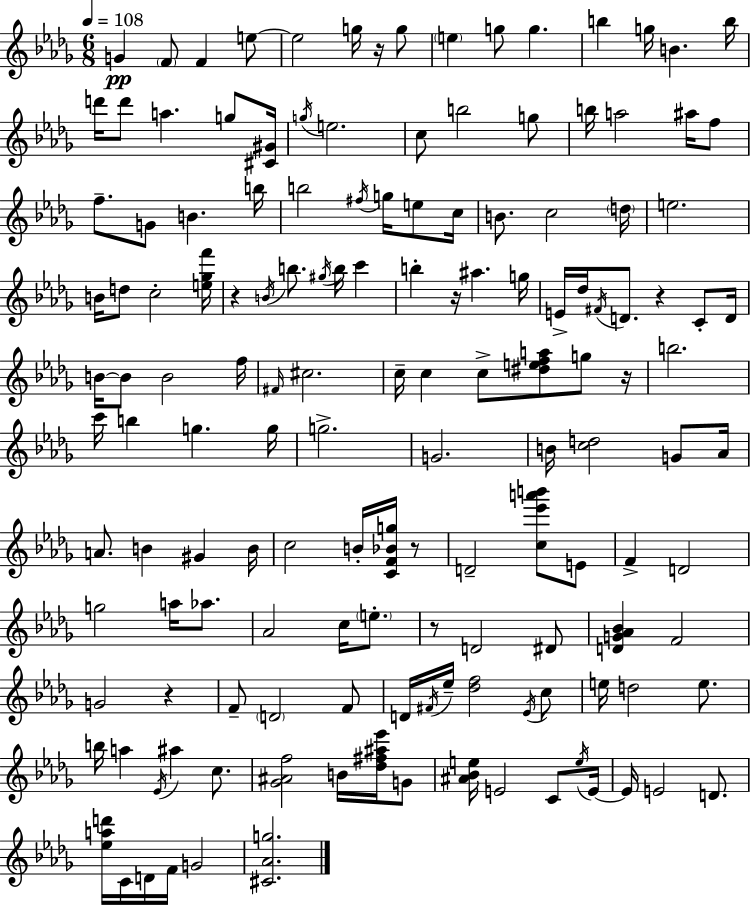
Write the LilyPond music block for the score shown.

{
  \clef treble
  \numericTimeSignature
  \time 6/8
  \key bes \minor
  \tempo 4 = 108
  g'4\pp \parenthesize f'8 f'4 e''8~ | e''2 g''16 r16 g''8 | \parenthesize e''4 g''8 g''4. | b''4 g''16 b'4. b''16 | \break d'''16 d'''8 a''4. g''8 <cis' gis'>16 | \acciaccatura { g''16 } e''2. | c''8 b''2 g''8 | b''16 a''2 ais''16 f''8 | \break f''8.-- g'8 b'4. b''16 | b''2 \acciaccatura { fis''16 } g''16 e''8 c''16 | b'8. c''2 \parenthesize d''16 | e''2. | \break b'16 d''8 c''2-. <e'' ges'' f'''>16 | r4 \acciaccatura { b'16 } b''8. \acciaccatura { gis''16 } b''16 c'''4 | b''4-. r16 ais''4. g''16 | e'16-> des''16 \acciaccatura { fis'16 } d'8. r4 c'8-. d'16 | \break b'16~ b'8 b'2 f''16 | \grace { fis'16 } cis''2. | c''16-- c''4 c''8-> <dis'' e'' f'' a''>8 g''8 r16 | b''2. | \break c'''16 b''4 g''4. g''16 | g''2.-> | g'2. | b'16 <c'' d''>2 g'8 aes'16 | \break a'8. b'4 gis'4 b'16 | c''2 b'16-. <c' f' bes' g''>16 r8 | d'2-- <c'' ees''' a''' b'''>8 e'8 | f'4-> d'2 | \break g''2 a''16 aes''8. | aes'2 c''16 \parenthesize e''8.-. | r8 d'2 dis'8 | <d' g' aes' bes'>4 f'2 | \break g'2 r4 | f'8-- \parenthesize d'2 f'8 | d'16 \acciaccatura { fis'16 } ees''16-- <des'' f''>2 \acciaccatura { ees'16 } c''8 | e''16 d''2 e''8. | \break b''16 a''4 \acciaccatura { ees'16 } ais''4 c''8. | <ges' ais' f''>2 b'16 <des'' fis'' ais'' ees'''>16 g'8 | <ais' bes' e''>16 e'2 c'8 \acciaccatura { e''16 } e'16~ | e'16 e'2 d'8. | \break <ees'' a'' d'''>16 c'16 d'16 f'16 g'2 | <cis' aes' g''>2. | \bar "|."
}